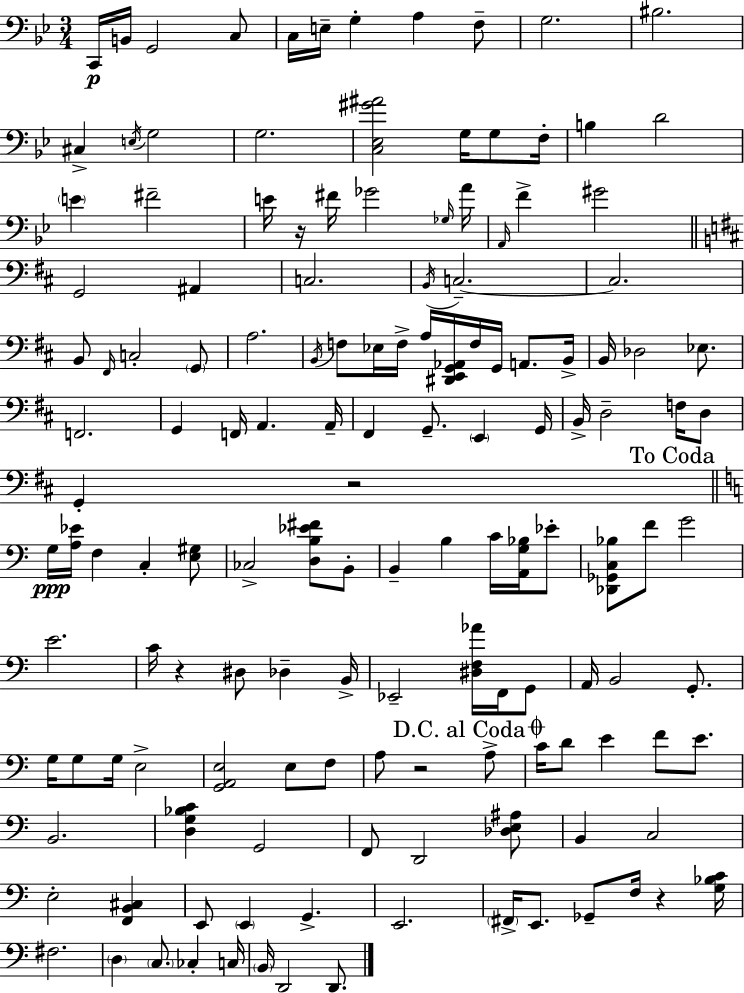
C2/s B2/s G2/h C3/e C3/s E3/s G3/q A3/q F3/e G3/h. B#3/h. C#3/q {E3/s} G3/h G3/h. [C3,Eb3,G#4,A#4]/h G3/s G3/e F3/s B3/q D4/h E4/q F#4/h E4/s R/s F#4/s Gb4/h {Gb3/s} A4/s {A2/s} F4/q G#4/h G2/h A#2/q C3/h. {B2/s} C3/h. C3/h. B2/e {F#2/s} C3/h G2/e A3/h. {B2/s} F3/e Eb3/s F3/s A3/s [D#2,E2,G2,Ab2]/s F3/s G2/s A2/e. B2/s B2/s Db3/h Eb3/e. F2/h. G2/q F2/s A2/q. A2/s F#2/q G2/e. E2/q G2/s B2/s D3/h F3/s D3/e G2/q R/h G3/s [A3,Eb4]/s F3/q C3/q [E3,G#3]/e Cb3/h [D3,B3,Eb4,F#4]/e B2/e B2/q B3/q C4/s [A2,G3,Bb3]/s Eb4/e [Db2,Gb2,C3,Bb3]/e F4/e G4/h E4/h. C4/s R/q D#3/e Db3/q B2/s Eb2/h [D#3,F3,Ab4]/s F2/s G2/e A2/s B2/h G2/e. G3/s G3/e G3/s E3/h [G2,A2,E3]/h E3/e F3/e A3/e R/h A3/e C4/s D4/e E4/q F4/e E4/e. B2/h. [D3,G3,Bb3,C4]/q G2/h F2/e D2/h [Db3,E3,A#3]/e B2/q C3/h E3/h [F2,B2,C#3]/q E2/e E2/q G2/q. E2/h. F#2/s E2/e. Gb2/e F3/s R/q [G3,Bb3,C4]/s F#3/h. D3/q C3/e. Cb3/q C3/s B2/s D2/h D2/e.